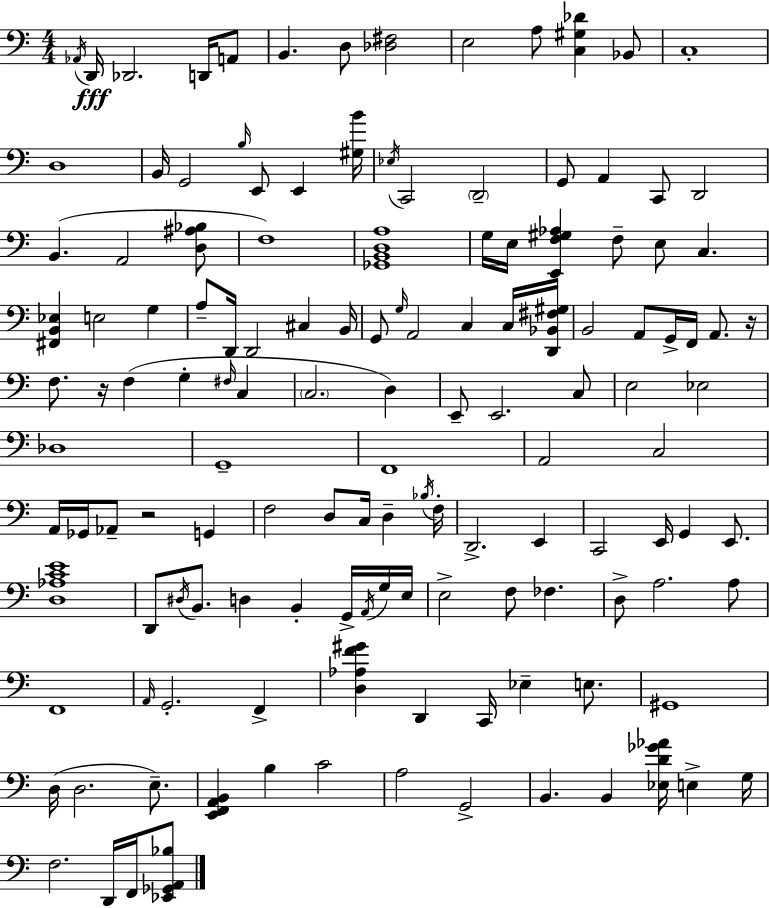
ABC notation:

X:1
T:
M:4/4
L:1/8
K:Am clef=bass
{/_A,,/2} !fff!D,,/2 _D,,6 =D,,/2 =A,, | B,,3 D, [_D,^F,]4 | E,4 A, [C,^G,_D]2 _B,, | .C,8 |
D,8 | B,,/2 G,,4 {B,/2} E,, E,,2 [^G,B]/2 | {/_E,/2} C,,4 !tenuto!D,,4 | G,, A,,2 C,, D,,4 |
(B,,3 A,,4 [D,^A,_B,] | F,8) | [_G,,B,,D,A,]8 | G,/2 E,/2 [E,,F,^G,_A,]2 !tenuto!F, E, C,3 |
[^F,,B,,_E,]2 =E,4 G,2 | !tenuto!A, D,,/2 D,,4 ^C,2 B,,/2 | G,, {G,/2} A,,4 C,2 C,/2 [D,,_B,,^F,^G,]/2 | B,,4 A,, !accent!G,,/2 F,,/2 A,,3/2 z/2 |
F,3/2 z/2 (F,2 .G,2 {^F,/2} C,2 | C,6 D,2) | !tenuto!E,, E,,6 C, | E,4 _E,4 |
_D,8 | !tenuto!G,,8 | F,,8 | A,,4 C,4 |
A,,/2 _G,,/2 !tenuto!_A,, z4 =G,,2 | F,4 D, C,/2 !tenuto!D,2 {/_B,/2} .F,/2 | !accent!D,,6 E,,2 | C,,4 E,,/2 G,,2 E,,3/2 |
[D,_A,CE]8 | D,, {/^D,/2} B,,3/2 =D,2 .B,,2 !accent!G,,/2 {/A,,/2} G,/2 E,/2 | !accent!E,4 F, _F,3 | !accent!D, A,6 A, |
F,,8 | {A,,/2} .G,,6 !accent!F,,2 | [D,_A,F^G]2 D,,2 C,,/2 !tenuto!_E,2 =E,3/2 | ^G,,8 |
(D,/2 D,6 !tenuto!E,3/2) | [E,,F,,A,,B,,]2 B,2 C4 | A,4 !accent!G,,4 | B,,3 B,,2 [_E,D_G_A]/2 !accent!=E,2 =G,/2 |
F,6 D,,/2 F,,/2 [_E,,_G,,A,,_B,] |]